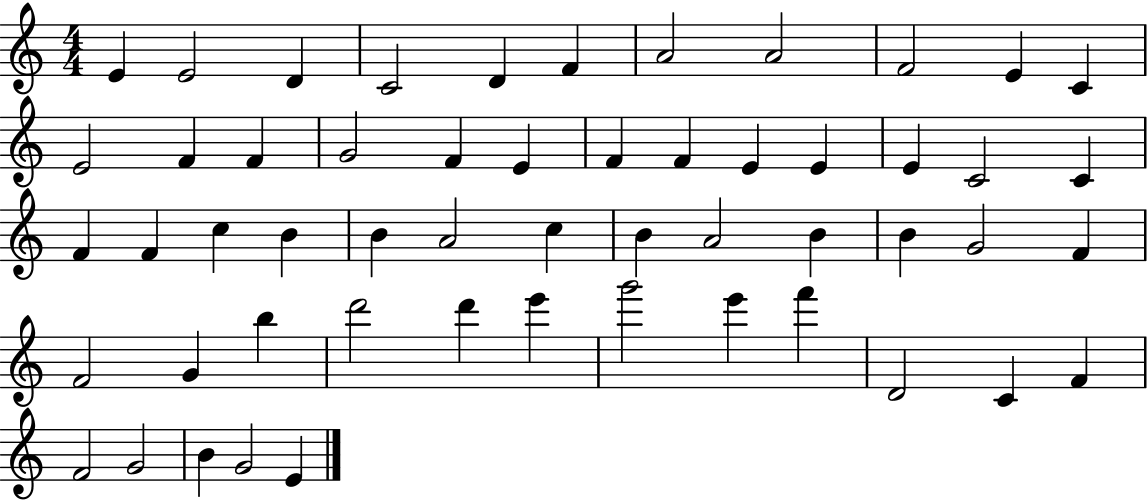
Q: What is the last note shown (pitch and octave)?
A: E4